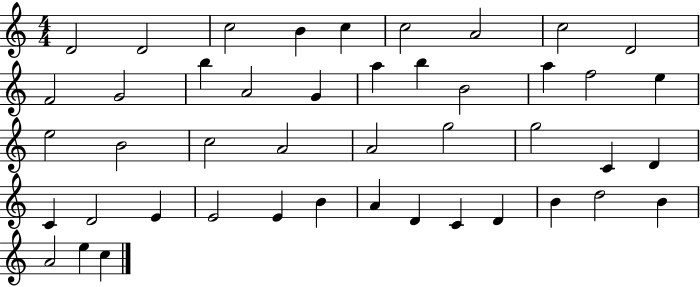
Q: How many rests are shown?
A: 0